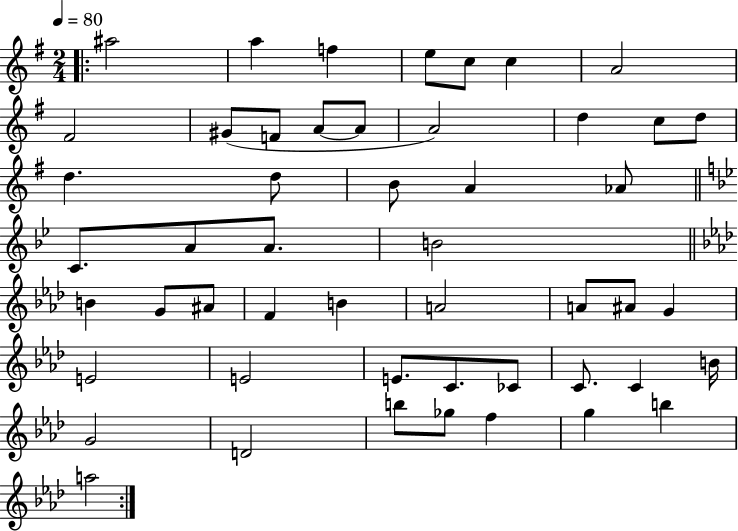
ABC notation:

X:1
T:
M:2/4
L:1/8
Q:1/4=80
K:G
|: ^a4 | a2 =f2 | e c c2 | A4 |
F4 | (^G =F A- A | A4) | d2 c d |
d3 d | B A2 _A ||
K:Bb
C3/2 A A3/2 | =B4 ||
K:Fm
=B2 G ^A | F2 =B2 | =A4 | =A ^A G2 |
=E4 | =E4 | =E3/2 C3/2 _C | C3/2 C2 =B/2 |
G4 | =D4 | =b _g f2 | g2 =b2 |
=a4 :|